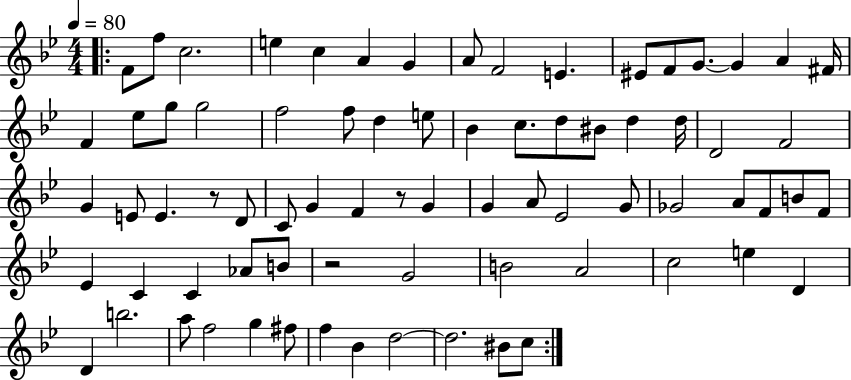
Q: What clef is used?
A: treble